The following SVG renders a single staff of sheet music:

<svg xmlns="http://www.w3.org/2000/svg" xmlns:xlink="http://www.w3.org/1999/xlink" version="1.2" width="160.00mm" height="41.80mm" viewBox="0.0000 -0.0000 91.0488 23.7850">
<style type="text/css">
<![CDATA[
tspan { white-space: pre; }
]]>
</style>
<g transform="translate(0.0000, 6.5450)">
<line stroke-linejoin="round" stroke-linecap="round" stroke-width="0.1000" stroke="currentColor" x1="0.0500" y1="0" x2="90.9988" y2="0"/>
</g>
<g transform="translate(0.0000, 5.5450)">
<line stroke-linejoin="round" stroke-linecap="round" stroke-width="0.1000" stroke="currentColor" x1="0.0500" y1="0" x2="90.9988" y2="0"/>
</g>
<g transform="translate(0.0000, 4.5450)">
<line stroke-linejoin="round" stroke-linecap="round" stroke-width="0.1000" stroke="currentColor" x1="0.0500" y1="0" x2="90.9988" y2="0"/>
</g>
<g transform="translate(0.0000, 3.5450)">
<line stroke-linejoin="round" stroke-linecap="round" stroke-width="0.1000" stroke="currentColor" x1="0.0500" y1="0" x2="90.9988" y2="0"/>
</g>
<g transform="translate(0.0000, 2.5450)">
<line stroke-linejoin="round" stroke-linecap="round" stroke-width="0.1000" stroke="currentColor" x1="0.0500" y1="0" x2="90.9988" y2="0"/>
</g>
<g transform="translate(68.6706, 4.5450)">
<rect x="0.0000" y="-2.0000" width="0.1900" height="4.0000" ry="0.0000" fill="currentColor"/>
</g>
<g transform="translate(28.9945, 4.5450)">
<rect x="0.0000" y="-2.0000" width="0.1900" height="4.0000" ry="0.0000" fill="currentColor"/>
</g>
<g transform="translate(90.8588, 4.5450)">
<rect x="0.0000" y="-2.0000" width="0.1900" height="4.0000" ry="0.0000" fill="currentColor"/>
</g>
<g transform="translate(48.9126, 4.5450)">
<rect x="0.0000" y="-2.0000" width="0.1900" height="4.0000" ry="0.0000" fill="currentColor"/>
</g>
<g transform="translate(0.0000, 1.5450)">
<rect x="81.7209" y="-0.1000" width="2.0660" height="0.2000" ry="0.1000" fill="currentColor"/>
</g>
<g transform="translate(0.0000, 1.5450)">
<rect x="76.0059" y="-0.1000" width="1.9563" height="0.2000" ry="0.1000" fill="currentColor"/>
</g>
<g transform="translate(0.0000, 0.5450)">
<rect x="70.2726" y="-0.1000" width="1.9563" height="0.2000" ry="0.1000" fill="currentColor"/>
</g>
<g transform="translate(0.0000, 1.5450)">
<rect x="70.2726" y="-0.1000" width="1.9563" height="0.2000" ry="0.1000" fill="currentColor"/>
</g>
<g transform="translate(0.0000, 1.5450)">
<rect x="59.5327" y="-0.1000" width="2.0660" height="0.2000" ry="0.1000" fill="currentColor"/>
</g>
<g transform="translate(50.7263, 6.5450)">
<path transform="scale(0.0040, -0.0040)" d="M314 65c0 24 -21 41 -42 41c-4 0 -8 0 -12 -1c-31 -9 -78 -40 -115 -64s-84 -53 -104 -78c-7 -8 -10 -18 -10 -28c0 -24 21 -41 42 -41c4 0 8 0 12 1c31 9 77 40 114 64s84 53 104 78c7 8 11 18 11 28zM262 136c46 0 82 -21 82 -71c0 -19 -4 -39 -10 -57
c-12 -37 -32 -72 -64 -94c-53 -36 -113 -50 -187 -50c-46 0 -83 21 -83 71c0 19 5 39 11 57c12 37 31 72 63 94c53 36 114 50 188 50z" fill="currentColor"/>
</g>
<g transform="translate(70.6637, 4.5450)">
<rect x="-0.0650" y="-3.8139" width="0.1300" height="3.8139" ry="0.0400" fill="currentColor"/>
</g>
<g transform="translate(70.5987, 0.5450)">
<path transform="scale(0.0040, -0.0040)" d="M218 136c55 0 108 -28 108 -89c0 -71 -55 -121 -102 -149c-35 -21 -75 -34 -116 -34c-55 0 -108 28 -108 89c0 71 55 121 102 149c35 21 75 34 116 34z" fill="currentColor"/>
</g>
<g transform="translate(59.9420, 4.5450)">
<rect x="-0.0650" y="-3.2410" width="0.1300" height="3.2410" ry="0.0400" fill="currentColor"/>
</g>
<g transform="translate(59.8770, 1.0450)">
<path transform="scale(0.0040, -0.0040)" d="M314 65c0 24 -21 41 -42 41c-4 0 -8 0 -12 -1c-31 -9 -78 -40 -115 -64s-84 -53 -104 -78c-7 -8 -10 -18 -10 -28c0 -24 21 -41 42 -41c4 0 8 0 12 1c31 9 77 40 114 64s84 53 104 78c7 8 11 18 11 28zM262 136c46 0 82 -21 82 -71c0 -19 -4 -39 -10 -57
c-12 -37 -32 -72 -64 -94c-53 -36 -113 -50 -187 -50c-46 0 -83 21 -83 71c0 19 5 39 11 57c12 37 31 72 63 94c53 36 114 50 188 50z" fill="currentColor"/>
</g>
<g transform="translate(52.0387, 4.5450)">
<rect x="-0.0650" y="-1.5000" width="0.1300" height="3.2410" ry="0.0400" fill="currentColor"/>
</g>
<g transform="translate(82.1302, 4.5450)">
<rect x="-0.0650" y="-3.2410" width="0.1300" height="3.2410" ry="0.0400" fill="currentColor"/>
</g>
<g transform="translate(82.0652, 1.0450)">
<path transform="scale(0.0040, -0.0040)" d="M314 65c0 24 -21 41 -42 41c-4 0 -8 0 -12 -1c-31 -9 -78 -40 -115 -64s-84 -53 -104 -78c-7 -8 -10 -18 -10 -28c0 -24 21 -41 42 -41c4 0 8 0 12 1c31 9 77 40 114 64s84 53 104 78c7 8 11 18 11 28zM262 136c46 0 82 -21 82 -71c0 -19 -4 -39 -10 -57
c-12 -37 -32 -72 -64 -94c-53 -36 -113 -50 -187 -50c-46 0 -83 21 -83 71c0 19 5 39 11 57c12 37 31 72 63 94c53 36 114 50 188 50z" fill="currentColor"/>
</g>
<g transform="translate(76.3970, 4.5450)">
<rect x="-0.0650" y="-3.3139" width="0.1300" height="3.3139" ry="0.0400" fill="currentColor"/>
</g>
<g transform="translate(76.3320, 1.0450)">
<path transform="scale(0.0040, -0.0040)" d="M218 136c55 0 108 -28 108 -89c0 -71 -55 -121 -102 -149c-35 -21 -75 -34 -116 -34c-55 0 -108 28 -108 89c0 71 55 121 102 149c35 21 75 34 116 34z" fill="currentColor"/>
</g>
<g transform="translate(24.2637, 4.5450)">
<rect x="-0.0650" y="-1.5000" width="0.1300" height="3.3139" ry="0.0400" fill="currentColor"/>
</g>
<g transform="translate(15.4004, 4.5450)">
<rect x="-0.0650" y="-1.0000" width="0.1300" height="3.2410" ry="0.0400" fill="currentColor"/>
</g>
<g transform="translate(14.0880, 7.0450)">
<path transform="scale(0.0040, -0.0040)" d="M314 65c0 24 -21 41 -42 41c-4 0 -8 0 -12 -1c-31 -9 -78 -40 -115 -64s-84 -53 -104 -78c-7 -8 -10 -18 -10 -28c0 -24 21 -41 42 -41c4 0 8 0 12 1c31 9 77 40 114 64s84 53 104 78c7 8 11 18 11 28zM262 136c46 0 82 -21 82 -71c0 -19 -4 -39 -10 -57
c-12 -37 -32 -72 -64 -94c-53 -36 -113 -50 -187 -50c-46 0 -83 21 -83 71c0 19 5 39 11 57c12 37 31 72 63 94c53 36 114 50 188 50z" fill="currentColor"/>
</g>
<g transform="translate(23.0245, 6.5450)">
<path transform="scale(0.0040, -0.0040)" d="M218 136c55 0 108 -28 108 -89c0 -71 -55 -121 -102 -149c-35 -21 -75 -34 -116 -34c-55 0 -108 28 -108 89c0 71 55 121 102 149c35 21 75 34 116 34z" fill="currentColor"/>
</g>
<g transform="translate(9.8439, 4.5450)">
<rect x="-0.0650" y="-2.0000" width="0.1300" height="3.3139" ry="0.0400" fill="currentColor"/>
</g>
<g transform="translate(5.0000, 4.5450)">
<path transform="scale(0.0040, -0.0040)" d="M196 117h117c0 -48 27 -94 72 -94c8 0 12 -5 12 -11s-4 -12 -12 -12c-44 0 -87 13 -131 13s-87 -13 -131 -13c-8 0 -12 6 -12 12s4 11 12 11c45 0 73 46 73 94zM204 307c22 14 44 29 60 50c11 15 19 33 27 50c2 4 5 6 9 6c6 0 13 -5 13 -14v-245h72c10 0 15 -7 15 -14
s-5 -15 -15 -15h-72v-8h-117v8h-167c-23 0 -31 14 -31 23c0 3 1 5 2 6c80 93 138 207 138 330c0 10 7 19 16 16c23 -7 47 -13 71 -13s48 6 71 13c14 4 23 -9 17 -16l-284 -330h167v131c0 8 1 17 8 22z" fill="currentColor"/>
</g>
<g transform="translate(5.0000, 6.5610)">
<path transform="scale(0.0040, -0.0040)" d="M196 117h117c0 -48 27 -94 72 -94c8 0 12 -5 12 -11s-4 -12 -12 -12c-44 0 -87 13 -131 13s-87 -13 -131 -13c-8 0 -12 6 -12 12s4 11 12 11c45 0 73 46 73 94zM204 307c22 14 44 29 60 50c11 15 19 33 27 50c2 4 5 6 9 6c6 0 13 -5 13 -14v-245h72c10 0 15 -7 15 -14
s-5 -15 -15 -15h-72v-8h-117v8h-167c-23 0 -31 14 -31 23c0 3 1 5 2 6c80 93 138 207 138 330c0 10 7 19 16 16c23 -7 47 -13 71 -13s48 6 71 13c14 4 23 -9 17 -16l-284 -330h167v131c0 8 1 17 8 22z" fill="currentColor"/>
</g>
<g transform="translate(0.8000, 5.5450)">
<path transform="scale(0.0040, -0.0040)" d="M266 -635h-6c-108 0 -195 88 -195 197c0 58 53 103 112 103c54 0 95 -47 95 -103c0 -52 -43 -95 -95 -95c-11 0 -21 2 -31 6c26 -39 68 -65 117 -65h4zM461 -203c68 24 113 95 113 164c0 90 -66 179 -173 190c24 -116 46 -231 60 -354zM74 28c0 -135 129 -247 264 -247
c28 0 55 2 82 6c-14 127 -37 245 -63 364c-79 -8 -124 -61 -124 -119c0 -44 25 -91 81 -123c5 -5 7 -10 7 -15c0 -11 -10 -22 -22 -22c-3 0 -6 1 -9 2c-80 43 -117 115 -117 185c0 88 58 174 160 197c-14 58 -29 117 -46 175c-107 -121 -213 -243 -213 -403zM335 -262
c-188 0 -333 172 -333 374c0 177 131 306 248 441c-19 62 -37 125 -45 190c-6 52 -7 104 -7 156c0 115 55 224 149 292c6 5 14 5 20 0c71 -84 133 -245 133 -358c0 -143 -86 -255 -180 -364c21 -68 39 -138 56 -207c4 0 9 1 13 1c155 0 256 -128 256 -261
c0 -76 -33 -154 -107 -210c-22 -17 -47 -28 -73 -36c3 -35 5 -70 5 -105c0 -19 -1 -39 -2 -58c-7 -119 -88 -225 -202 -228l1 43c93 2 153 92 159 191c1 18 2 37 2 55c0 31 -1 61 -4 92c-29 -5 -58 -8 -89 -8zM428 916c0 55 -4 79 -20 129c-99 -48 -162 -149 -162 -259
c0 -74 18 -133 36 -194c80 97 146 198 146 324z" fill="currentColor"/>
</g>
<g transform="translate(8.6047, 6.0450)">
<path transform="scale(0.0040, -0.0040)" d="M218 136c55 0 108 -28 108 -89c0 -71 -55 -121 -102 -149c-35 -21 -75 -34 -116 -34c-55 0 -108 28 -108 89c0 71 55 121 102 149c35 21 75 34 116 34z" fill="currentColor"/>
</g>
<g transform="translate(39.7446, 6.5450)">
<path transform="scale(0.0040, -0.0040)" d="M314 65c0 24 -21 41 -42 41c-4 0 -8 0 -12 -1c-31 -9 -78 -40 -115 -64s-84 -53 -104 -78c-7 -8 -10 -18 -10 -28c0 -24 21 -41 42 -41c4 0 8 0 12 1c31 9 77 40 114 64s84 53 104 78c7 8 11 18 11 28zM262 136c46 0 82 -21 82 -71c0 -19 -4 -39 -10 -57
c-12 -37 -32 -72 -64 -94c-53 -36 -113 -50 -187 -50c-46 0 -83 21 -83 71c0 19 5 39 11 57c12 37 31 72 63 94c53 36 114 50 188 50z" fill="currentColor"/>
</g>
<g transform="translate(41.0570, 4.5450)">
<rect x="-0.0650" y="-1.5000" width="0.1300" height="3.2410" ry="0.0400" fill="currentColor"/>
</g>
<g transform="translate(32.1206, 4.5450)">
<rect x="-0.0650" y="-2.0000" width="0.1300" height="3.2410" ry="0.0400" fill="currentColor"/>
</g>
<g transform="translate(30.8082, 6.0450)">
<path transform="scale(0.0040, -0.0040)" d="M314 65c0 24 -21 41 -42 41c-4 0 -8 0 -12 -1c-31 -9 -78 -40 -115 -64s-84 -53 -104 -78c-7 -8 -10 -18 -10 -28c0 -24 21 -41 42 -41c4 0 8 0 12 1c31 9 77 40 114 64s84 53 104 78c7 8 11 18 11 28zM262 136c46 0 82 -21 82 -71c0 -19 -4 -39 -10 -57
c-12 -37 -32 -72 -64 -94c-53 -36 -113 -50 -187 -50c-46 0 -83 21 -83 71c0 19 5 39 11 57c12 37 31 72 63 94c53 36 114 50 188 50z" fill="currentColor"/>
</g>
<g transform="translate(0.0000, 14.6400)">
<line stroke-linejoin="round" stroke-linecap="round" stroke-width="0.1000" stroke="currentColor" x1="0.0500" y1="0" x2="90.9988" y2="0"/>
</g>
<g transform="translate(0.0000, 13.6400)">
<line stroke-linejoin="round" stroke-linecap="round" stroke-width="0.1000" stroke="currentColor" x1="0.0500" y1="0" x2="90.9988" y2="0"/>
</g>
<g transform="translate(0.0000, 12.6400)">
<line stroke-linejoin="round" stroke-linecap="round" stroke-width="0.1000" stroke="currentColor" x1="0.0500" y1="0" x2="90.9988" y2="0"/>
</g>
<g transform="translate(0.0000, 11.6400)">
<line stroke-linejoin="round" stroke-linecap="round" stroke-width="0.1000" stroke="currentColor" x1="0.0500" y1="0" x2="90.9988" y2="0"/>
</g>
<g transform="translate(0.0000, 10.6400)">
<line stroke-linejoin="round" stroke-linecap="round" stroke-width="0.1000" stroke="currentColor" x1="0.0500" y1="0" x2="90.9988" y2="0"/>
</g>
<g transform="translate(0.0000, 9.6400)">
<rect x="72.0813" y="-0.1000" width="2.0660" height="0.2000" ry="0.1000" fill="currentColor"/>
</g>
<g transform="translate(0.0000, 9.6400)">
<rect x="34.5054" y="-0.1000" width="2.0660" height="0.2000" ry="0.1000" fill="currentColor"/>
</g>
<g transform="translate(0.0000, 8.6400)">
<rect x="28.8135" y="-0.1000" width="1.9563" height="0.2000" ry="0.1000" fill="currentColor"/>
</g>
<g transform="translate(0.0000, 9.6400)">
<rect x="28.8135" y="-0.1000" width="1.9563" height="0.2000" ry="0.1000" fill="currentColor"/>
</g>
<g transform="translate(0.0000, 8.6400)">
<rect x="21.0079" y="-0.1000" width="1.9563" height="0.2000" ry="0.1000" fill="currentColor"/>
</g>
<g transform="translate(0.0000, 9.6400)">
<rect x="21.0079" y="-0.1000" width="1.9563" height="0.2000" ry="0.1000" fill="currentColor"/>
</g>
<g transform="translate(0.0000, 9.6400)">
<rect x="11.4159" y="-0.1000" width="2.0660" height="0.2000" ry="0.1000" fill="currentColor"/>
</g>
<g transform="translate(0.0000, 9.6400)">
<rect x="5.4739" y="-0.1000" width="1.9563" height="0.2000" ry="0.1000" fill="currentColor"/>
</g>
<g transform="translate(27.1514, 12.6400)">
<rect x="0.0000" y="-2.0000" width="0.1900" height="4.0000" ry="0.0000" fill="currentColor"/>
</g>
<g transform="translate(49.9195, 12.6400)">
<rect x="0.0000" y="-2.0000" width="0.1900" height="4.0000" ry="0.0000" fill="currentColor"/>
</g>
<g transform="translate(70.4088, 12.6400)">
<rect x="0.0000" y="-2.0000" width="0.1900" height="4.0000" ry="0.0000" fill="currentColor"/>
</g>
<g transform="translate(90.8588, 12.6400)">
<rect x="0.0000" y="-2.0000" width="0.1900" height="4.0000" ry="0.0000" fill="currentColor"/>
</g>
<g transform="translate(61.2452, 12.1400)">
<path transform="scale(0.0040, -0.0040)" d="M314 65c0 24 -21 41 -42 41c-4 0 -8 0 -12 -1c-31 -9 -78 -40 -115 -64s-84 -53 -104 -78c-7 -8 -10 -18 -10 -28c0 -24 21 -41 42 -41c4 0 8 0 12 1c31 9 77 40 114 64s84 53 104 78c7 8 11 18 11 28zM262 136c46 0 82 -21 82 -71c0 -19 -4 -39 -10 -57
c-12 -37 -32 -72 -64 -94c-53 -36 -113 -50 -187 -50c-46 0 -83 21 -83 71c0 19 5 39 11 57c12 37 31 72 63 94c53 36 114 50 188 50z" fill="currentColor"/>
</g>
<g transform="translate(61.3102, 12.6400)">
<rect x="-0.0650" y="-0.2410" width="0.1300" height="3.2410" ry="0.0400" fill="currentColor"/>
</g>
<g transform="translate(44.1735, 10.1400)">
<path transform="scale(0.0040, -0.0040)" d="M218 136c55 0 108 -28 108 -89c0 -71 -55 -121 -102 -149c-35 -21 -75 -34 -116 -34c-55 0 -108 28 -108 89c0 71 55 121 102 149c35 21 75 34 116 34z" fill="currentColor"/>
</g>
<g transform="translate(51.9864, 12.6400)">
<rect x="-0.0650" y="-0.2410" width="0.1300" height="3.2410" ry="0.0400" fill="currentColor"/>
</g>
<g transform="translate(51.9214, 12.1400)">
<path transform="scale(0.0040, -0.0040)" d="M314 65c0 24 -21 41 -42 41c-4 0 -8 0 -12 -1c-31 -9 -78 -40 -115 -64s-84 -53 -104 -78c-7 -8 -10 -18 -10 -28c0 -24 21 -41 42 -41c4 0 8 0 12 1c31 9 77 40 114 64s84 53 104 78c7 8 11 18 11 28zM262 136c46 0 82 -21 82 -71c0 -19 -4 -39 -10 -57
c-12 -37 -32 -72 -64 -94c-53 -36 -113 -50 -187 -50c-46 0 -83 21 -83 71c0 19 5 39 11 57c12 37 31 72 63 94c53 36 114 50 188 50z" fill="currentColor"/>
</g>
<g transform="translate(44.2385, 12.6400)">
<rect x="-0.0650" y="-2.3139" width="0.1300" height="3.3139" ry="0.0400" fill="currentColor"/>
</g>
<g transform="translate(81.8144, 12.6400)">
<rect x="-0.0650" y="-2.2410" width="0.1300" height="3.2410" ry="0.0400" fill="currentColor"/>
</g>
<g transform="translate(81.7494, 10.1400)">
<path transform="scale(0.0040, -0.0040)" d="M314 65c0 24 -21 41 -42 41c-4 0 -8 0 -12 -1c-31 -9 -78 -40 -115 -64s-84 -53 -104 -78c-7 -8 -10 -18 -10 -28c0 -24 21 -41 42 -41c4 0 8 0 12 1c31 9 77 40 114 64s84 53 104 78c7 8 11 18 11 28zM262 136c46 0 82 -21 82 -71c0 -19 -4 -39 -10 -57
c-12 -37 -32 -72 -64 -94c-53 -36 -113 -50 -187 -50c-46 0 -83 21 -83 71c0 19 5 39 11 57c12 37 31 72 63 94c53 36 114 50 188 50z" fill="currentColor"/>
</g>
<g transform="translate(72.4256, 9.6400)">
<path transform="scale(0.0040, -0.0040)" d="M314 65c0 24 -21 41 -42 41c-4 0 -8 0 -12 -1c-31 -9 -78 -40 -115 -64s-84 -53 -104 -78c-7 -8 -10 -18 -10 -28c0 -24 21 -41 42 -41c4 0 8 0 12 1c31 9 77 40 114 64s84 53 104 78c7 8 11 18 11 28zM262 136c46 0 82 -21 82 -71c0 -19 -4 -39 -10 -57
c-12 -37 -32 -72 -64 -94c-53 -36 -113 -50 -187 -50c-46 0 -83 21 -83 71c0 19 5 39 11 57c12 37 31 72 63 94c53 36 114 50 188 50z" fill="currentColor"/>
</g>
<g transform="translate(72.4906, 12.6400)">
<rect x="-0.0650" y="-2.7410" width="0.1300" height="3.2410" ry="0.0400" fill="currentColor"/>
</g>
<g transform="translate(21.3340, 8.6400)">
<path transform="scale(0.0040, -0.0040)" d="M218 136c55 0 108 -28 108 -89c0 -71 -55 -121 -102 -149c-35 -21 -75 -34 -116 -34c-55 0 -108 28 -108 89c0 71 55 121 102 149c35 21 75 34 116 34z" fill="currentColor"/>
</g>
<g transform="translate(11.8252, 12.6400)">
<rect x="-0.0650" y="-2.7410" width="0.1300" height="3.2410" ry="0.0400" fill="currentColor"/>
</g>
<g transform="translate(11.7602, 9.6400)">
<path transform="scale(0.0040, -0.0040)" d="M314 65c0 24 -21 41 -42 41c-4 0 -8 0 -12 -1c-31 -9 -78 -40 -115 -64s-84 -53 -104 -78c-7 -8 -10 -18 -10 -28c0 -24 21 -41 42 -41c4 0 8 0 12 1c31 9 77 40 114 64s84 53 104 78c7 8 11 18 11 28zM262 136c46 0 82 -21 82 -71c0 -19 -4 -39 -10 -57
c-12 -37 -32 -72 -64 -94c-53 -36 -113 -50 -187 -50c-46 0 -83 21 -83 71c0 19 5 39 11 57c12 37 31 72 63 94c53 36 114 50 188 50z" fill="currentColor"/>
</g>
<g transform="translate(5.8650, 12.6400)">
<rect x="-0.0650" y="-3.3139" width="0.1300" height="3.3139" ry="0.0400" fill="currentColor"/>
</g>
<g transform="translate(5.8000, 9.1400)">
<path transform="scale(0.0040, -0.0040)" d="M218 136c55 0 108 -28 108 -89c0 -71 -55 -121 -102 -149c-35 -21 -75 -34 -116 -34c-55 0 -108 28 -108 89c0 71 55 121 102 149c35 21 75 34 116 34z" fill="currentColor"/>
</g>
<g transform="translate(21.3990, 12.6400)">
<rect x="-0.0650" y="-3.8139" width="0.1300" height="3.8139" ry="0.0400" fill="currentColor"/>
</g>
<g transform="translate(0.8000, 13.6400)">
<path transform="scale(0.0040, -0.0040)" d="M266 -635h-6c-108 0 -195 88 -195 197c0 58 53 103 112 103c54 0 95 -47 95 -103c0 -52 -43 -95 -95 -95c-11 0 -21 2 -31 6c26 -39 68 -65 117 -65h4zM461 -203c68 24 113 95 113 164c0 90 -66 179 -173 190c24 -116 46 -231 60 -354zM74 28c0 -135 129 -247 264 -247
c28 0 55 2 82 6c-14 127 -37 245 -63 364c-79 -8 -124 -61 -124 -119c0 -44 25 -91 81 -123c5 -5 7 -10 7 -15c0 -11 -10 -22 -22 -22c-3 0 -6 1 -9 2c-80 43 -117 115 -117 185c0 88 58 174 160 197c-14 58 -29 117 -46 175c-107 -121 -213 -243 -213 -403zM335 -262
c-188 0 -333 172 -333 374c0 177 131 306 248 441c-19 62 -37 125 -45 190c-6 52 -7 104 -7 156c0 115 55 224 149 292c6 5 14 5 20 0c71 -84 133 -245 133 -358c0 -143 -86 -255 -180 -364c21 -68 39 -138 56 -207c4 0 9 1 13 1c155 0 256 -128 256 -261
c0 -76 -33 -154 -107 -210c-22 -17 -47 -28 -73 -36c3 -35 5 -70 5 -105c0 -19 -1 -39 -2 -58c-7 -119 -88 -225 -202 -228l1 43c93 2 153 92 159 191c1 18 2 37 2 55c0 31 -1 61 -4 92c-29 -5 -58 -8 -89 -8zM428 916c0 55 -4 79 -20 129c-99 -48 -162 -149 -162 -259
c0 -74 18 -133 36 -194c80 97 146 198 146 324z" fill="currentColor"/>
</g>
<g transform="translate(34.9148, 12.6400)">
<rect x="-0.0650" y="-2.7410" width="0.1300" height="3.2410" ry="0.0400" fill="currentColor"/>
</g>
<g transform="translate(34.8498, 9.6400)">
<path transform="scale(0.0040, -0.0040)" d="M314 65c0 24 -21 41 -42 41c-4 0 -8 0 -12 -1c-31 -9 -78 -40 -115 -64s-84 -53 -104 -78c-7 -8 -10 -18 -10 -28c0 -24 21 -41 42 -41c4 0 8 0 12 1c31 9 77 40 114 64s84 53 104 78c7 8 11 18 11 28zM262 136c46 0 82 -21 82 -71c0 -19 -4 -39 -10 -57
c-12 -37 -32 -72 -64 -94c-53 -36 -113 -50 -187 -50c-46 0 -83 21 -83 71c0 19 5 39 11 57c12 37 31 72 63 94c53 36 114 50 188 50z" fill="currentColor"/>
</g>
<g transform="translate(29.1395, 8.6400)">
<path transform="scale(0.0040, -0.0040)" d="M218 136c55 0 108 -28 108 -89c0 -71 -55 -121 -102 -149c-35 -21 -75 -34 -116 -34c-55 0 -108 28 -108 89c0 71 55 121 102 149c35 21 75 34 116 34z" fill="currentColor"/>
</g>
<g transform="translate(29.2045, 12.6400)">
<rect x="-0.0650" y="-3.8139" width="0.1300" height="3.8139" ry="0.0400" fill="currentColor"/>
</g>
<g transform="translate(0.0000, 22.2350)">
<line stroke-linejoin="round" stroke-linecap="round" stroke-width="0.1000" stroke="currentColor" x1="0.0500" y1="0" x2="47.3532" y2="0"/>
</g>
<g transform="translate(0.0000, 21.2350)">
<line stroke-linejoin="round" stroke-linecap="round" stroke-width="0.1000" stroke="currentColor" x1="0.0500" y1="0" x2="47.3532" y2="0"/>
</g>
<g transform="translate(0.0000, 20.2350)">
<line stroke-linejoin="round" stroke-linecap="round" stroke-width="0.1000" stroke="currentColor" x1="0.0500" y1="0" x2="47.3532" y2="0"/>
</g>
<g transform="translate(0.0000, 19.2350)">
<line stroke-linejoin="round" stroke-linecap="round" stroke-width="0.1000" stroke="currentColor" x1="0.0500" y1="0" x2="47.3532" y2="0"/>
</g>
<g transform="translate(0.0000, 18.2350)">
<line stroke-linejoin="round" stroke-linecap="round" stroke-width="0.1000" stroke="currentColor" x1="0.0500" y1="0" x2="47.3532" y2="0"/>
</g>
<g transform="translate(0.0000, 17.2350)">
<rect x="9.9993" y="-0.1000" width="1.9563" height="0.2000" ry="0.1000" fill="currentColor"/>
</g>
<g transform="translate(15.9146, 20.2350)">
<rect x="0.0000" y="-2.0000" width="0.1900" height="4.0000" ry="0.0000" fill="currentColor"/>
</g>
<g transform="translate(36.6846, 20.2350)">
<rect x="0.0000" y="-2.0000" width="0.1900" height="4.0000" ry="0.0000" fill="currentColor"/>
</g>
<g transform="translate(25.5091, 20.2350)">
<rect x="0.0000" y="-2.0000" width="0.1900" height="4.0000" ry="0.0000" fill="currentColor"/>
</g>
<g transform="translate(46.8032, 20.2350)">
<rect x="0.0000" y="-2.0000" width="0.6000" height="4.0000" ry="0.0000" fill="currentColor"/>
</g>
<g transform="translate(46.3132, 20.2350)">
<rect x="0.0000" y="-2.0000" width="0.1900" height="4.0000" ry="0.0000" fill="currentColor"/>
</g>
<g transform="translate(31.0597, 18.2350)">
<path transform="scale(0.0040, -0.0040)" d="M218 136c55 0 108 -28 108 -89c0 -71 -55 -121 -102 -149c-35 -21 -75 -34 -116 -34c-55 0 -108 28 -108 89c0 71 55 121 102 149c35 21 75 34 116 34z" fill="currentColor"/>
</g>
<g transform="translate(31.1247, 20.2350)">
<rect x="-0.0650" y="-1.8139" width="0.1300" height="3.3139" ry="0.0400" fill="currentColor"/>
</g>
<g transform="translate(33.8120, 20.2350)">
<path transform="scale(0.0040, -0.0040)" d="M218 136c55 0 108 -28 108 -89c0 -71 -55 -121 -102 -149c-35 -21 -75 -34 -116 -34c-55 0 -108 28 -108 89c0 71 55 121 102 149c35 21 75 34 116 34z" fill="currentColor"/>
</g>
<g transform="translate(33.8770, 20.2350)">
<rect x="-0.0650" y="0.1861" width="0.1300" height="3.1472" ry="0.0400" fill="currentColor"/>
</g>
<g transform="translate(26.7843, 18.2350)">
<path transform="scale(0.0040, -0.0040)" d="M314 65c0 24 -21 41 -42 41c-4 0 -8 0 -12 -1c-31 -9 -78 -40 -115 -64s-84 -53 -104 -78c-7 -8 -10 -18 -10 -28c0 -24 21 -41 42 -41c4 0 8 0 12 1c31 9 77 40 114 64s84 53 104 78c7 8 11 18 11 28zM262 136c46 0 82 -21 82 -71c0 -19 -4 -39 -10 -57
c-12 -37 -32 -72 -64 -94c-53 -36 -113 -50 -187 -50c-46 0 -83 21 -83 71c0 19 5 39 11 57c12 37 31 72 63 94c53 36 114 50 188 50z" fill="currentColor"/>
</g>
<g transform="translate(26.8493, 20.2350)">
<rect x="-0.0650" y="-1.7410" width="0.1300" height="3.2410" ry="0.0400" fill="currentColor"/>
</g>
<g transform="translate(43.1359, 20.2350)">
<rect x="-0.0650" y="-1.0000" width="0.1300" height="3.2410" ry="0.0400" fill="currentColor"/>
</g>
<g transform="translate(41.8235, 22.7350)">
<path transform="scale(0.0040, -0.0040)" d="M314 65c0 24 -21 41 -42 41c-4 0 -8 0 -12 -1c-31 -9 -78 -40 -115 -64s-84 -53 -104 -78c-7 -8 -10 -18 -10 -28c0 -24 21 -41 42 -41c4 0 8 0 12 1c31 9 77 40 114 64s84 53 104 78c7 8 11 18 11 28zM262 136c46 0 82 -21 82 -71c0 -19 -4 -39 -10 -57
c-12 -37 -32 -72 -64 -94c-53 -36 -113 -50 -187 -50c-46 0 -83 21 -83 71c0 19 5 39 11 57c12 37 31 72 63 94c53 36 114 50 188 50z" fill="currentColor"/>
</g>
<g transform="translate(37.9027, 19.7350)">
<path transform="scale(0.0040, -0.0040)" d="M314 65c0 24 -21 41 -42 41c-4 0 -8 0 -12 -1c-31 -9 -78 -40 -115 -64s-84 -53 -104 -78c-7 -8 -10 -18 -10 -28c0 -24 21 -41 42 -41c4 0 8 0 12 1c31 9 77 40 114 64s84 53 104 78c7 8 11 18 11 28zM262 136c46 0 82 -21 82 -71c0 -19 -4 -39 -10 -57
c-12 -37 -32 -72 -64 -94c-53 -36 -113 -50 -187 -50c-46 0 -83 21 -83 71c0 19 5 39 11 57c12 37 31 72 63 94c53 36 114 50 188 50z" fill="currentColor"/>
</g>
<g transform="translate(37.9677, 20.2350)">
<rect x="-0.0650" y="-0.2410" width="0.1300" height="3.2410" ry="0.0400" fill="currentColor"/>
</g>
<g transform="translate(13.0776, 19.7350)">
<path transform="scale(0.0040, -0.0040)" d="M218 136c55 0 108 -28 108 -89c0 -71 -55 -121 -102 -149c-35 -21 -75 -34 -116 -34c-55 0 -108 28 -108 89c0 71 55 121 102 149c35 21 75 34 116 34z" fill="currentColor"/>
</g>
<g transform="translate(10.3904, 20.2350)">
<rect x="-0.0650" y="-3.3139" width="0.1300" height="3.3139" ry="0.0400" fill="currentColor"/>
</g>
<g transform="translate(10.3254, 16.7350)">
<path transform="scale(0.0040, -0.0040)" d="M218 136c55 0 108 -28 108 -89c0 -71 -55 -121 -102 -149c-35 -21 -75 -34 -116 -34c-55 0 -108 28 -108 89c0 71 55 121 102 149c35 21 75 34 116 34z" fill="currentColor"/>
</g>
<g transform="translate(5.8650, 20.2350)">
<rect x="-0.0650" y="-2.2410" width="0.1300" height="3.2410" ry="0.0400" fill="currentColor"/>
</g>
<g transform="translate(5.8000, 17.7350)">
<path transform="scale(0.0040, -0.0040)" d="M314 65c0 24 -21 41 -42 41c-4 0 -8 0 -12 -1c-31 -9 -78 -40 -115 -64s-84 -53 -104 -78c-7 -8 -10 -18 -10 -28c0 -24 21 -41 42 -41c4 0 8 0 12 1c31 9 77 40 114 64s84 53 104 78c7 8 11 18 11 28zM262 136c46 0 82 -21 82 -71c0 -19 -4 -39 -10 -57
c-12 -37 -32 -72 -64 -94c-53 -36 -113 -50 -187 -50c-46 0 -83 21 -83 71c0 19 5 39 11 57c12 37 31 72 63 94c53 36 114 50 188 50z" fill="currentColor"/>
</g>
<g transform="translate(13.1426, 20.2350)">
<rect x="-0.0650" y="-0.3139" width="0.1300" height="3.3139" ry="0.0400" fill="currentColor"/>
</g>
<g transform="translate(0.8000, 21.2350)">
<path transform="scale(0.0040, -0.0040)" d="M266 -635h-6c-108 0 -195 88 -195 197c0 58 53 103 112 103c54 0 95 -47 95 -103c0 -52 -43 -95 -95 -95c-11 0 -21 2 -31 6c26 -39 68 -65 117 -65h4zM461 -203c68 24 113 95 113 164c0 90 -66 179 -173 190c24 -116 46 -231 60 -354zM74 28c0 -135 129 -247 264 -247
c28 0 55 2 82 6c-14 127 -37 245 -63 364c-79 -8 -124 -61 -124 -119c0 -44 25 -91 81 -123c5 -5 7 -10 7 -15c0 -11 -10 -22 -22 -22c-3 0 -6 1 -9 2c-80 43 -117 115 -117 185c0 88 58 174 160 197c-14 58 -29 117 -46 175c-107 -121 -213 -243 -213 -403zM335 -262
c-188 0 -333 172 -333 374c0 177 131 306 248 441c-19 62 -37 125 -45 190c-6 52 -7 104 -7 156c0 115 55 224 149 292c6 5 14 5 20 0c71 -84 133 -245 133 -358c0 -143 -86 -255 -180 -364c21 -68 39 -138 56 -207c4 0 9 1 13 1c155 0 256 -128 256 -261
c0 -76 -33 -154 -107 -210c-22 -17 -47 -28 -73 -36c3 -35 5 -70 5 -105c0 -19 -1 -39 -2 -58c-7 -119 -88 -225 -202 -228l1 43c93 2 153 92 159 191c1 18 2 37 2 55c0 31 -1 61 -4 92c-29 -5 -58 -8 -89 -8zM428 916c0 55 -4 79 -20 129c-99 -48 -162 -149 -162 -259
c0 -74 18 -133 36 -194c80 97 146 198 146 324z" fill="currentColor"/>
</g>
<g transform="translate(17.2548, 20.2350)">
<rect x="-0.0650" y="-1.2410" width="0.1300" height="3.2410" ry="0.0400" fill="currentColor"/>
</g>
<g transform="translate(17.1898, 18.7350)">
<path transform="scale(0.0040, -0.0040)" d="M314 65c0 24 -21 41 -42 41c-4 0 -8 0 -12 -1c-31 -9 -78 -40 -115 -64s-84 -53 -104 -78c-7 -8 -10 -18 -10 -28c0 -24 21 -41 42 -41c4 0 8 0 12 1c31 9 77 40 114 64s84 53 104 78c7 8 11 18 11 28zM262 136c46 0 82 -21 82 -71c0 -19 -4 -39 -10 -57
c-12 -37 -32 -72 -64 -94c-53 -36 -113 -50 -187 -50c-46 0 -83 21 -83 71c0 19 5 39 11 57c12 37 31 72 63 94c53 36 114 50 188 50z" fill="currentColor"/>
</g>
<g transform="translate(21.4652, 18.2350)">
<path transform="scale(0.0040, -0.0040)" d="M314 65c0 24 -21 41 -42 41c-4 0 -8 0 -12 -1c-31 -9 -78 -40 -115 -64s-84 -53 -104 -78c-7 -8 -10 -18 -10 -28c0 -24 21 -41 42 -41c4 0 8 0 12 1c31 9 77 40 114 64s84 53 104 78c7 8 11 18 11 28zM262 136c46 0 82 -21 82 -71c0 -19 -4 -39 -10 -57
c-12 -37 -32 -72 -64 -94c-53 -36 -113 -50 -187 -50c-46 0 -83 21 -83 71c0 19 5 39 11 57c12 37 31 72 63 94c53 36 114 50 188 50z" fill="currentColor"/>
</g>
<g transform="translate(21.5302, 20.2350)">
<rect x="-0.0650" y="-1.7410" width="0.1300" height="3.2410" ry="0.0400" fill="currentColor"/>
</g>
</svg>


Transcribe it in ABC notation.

X:1
T:
M:4/4
L:1/8
K:C
F2 D4 E2 | F4 E4 | E4 b4 | c'2 b2 b4 |
b2 a4 c'2 | c'2 a4 g2 | c4 c4 | a4 g4 |
g4 b2 c2 | e4 f4 | f4 f2 B2 | c4 D4 |]